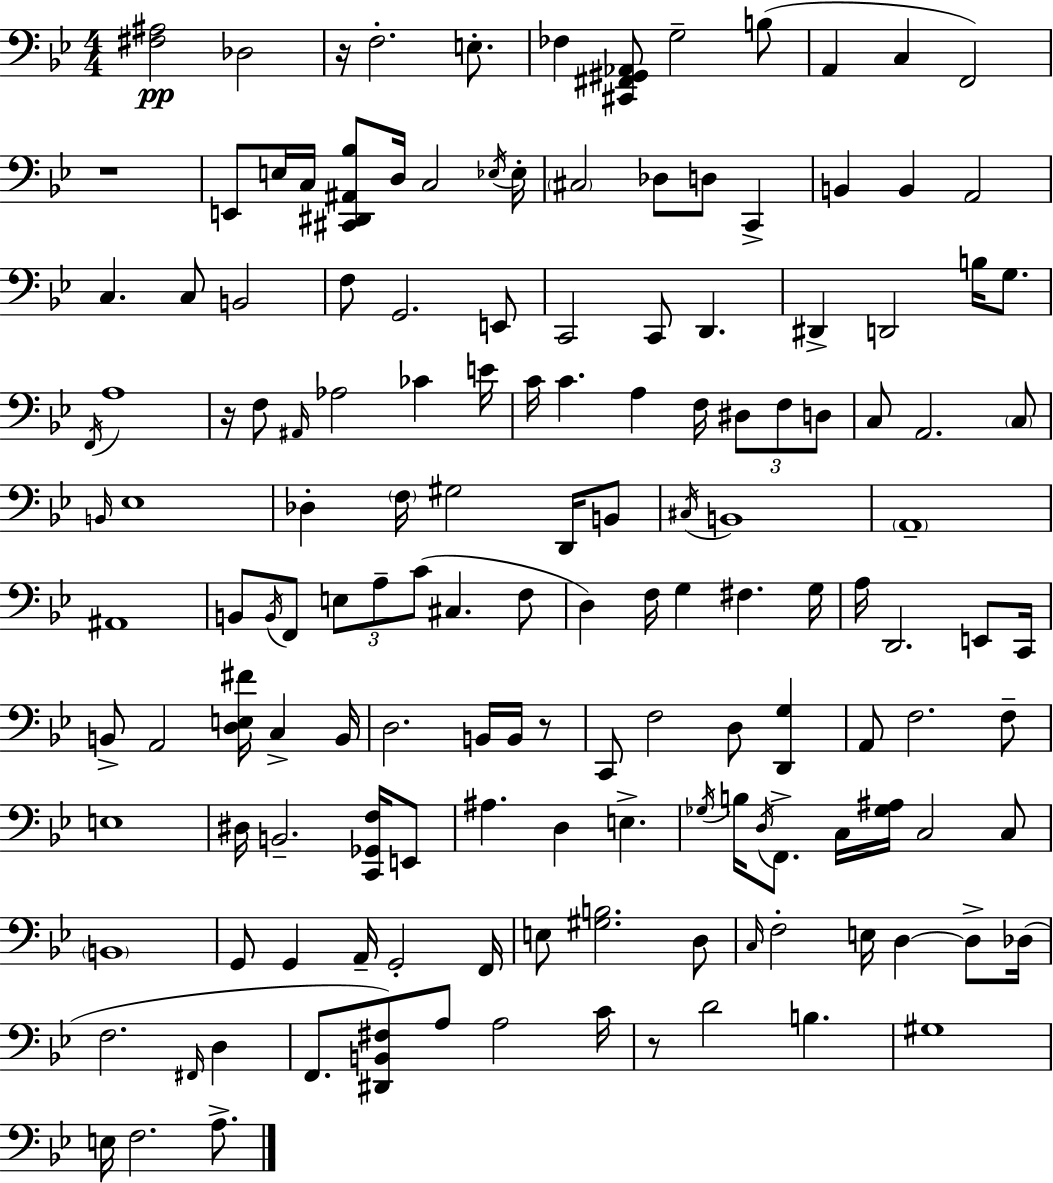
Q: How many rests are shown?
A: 5